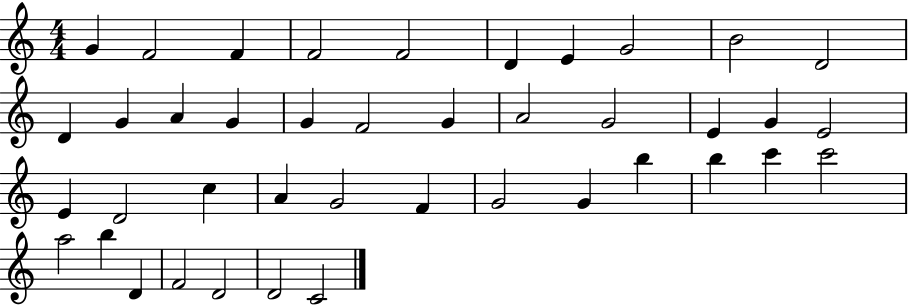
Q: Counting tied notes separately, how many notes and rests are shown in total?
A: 41